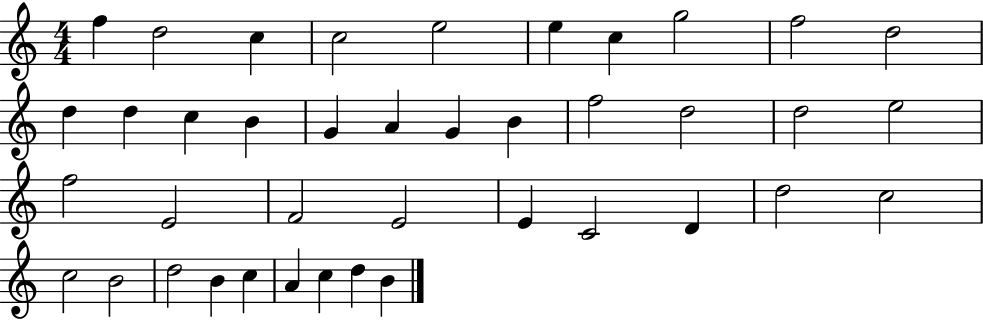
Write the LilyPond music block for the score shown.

{
  \clef treble
  \numericTimeSignature
  \time 4/4
  \key c \major
  f''4 d''2 c''4 | c''2 e''2 | e''4 c''4 g''2 | f''2 d''2 | \break d''4 d''4 c''4 b'4 | g'4 a'4 g'4 b'4 | f''2 d''2 | d''2 e''2 | \break f''2 e'2 | f'2 e'2 | e'4 c'2 d'4 | d''2 c''2 | \break c''2 b'2 | d''2 b'4 c''4 | a'4 c''4 d''4 b'4 | \bar "|."
}